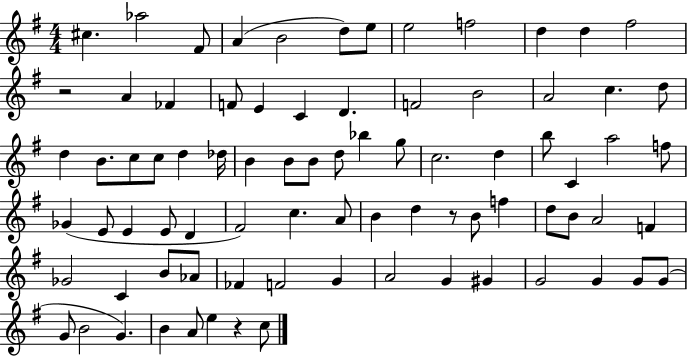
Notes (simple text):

C#5/q. Ab5/h F#4/e A4/q B4/h D5/e E5/e E5/h F5/h D5/q D5/q F#5/h R/h A4/q Fb4/q F4/e E4/q C4/q D4/q. F4/h B4/h A4/h C5/q. D5/e D5/q B4/e. C5/e C5/e D5/q Db5/s B4/q B4/e B4/e D5/e Bb5/q G5/e C5/h. D5/q B5/e C4/q A5/h F5/e Gb4/q E4/e E4/q E4/e D4/q F#4/h C5/q. A4/e B4/q D5/q R/e B4/e F5/q D5/e B4/e A4/h F4/q Gb4/h C4/q B4/e Ab4/e Fb4/q F4/h G4/q A4/h G4/q G#4/q G4/h G4/q G4/e G4/e G4/e B4/h G4/q. B4/q A4/e E5/q R/q C5/e